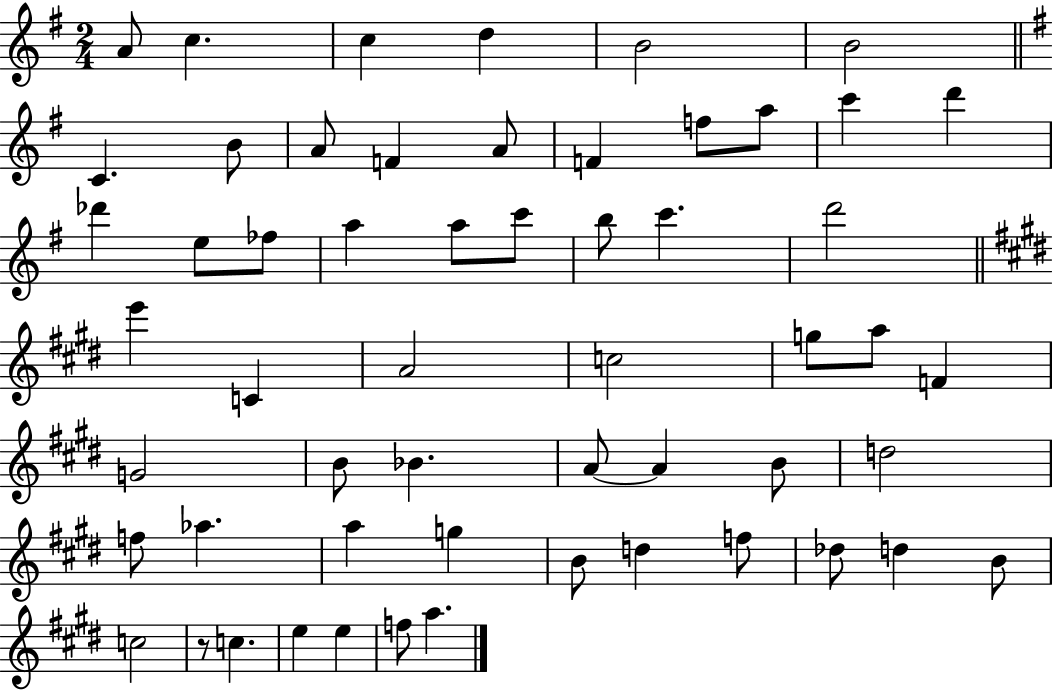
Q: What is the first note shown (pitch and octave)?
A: A4